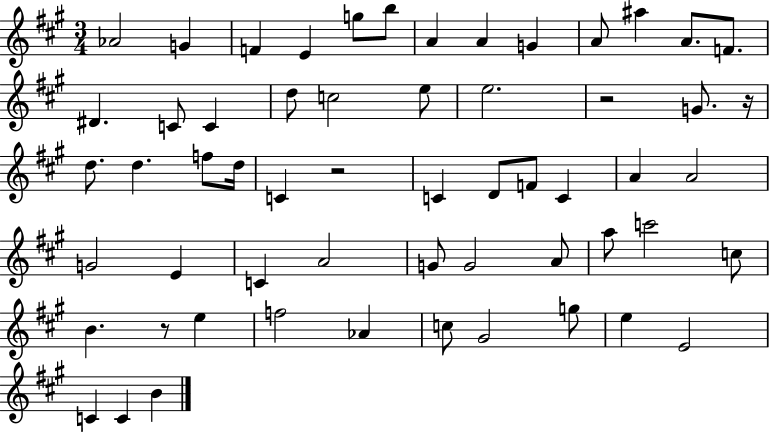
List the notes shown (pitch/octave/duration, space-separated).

Ab4/h G4/q F4/q E4/q G5/e B5/e A4/q A4/q G4/q A4/e A#5/q A4/e. F4/e. D#4/q. C4/e C4/q D5/e C5/h E5/e E5/h. R/h G4/e. R/s D5/e. D5/q. F5/e D5/s C4/q R/h C4/q D4/e F4/e C4/q A4/q A4/h G4/h E4/q C4/q A4/h G4/e G4/h A4/e A5/e C6/h C5/e B4/q. R/e E5/q F5/h Ab4/q C5/e G#4/h G5/e E5/q E4/h C4/q C4/q B4/q